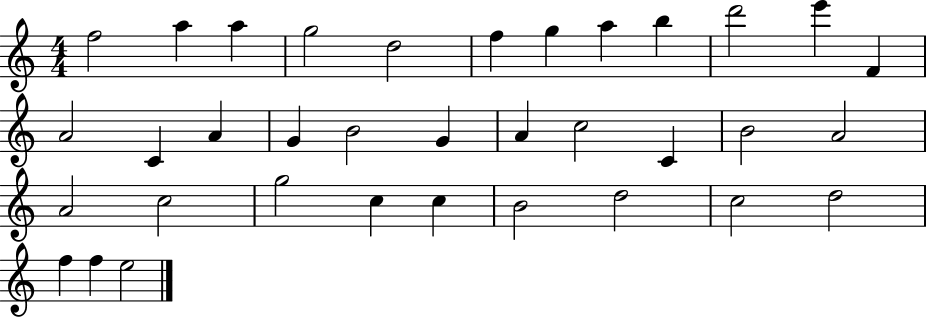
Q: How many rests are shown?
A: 0